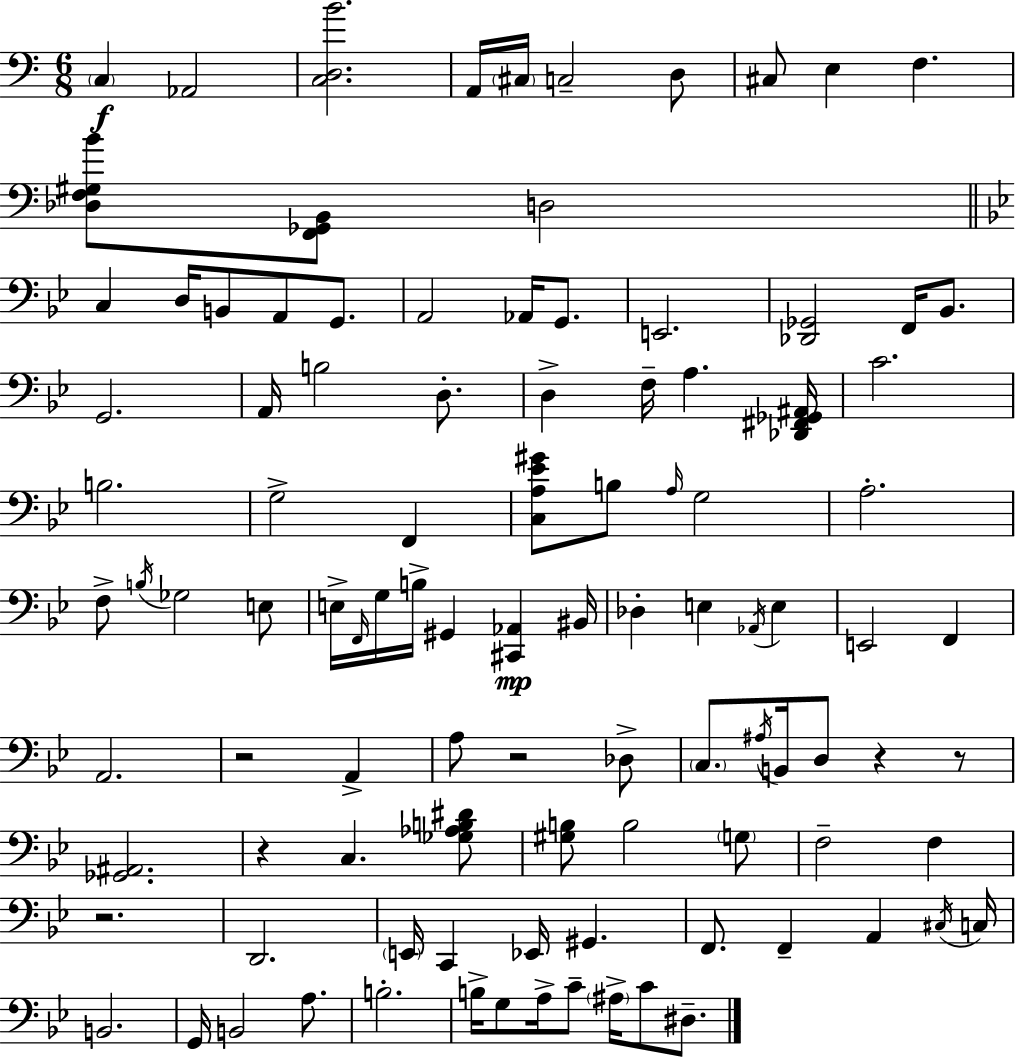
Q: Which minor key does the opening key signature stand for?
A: A minor